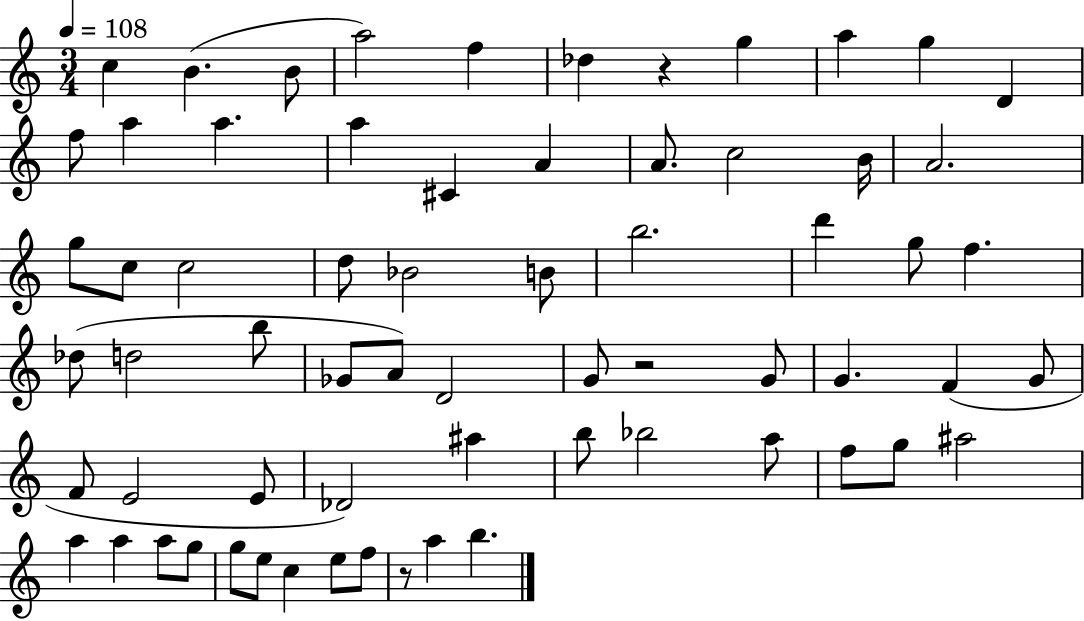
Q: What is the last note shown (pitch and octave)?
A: B5